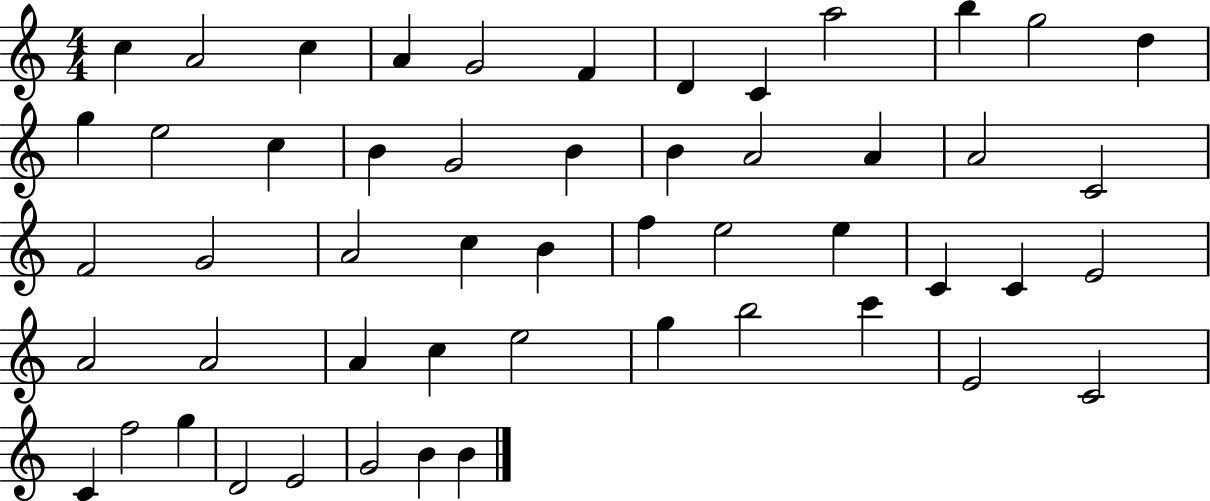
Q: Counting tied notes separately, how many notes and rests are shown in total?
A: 52